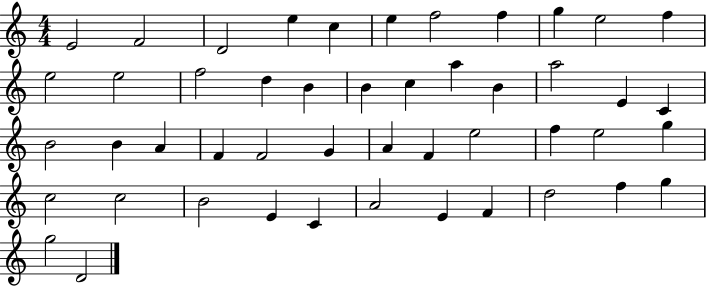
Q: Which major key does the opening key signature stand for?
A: C major